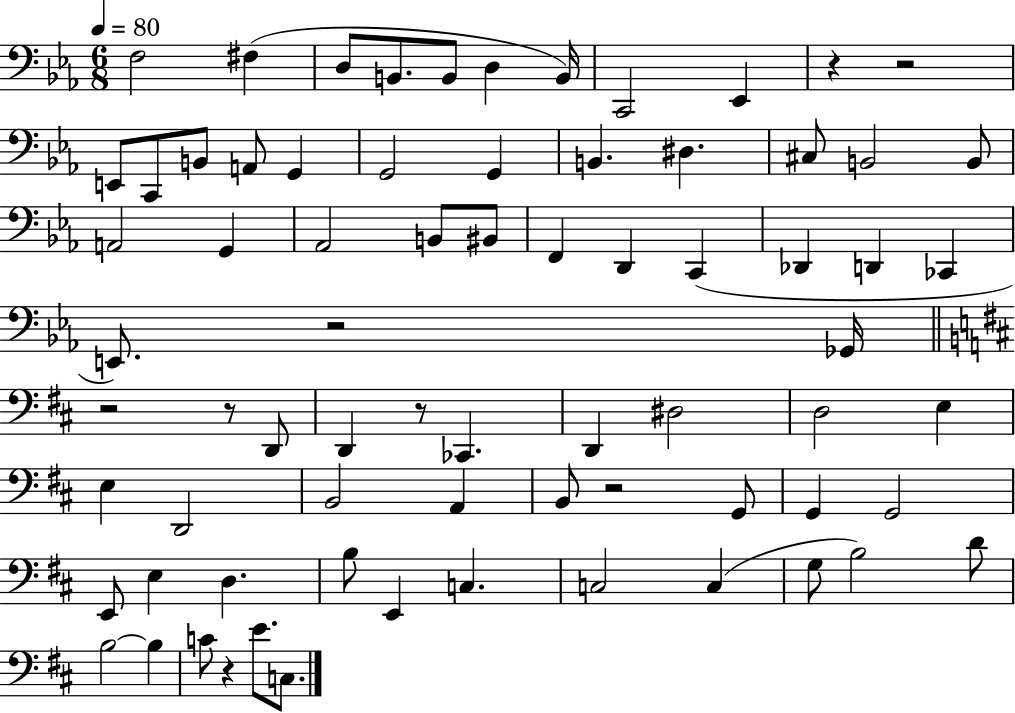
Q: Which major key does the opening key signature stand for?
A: Eb major